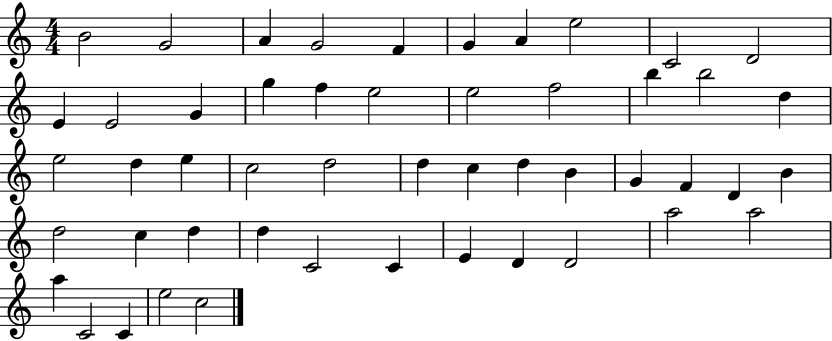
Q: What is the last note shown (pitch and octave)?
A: C5